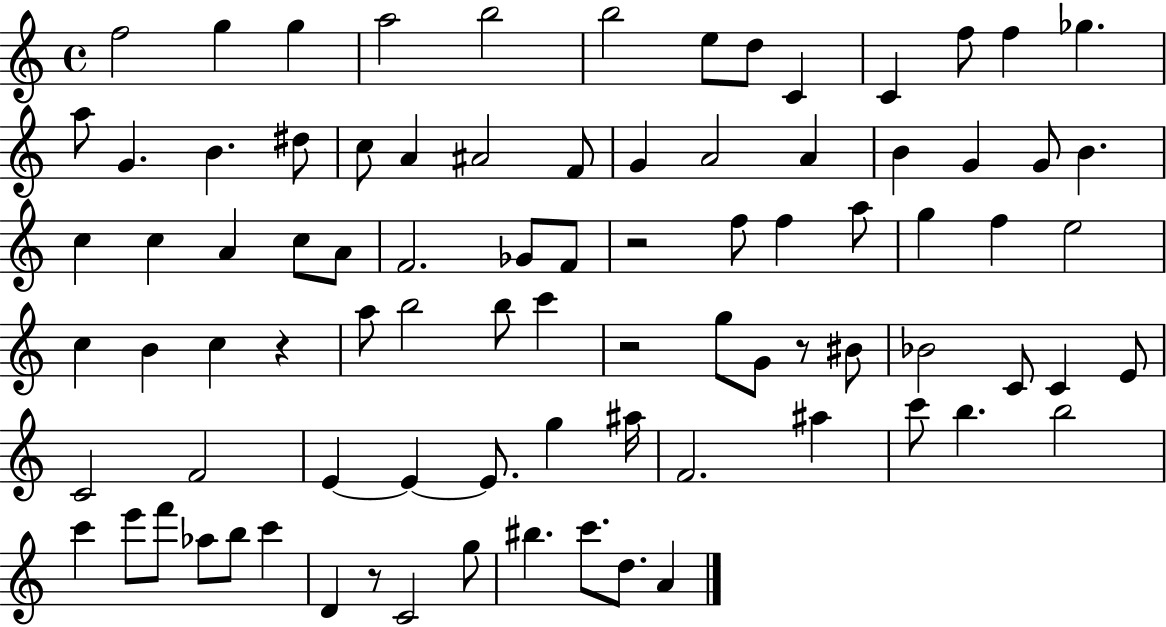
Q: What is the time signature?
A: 4/4